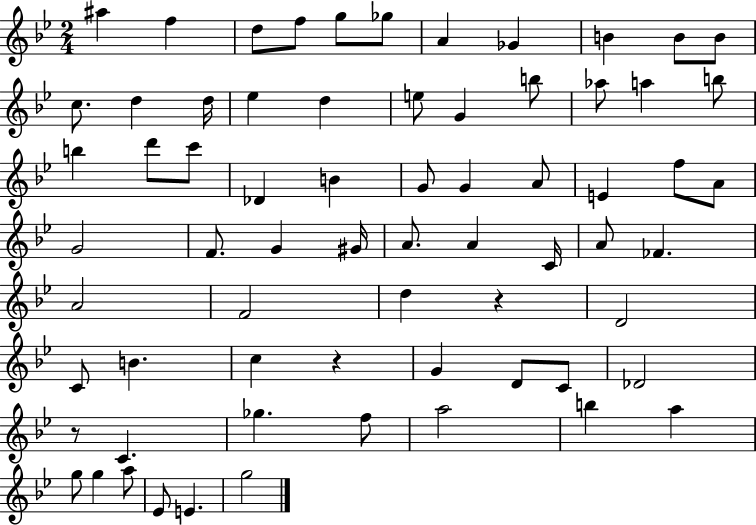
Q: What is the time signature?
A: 2/4